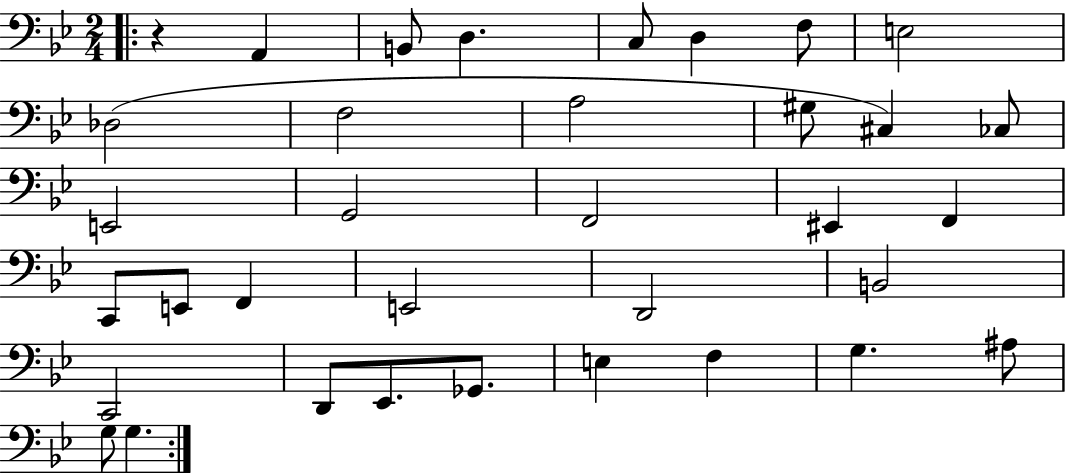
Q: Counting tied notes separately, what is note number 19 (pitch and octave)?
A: C2